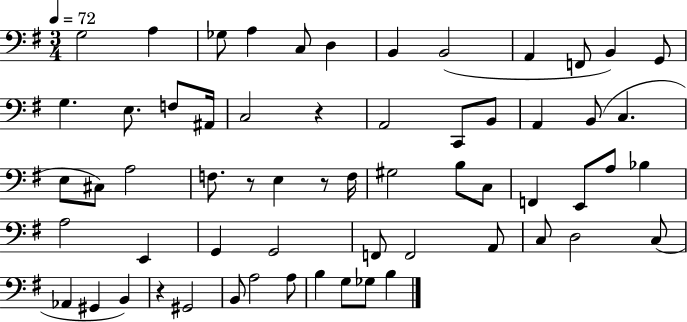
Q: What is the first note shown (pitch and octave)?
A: G3